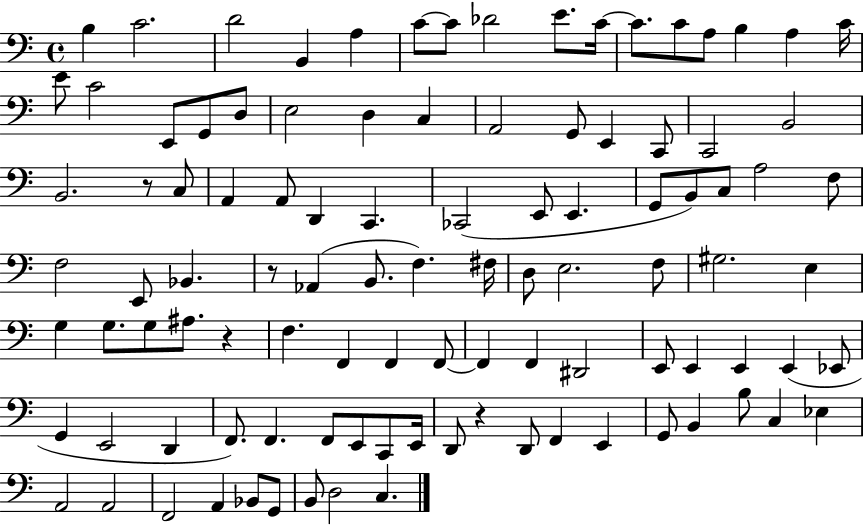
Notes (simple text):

B3/q C4/h. D4/h B2/q A3/q C4/e C4/e Db4/h E4/e. C4/s C4/e. C4/e A3/e B3/q A3/q C4/s E4/e C4/h E2/e G2/e D3/e E3/h D3/q C3/q A2/h G2/e E2/q C2/e C2/h B2/h B2/h. R/e C3/e A2/q A2/e D2/q C2/q. Cb2/h E2/e E2/q. G2/e B2/e C3/e A3/h F3/e F3/h E2/e Bb2/q. R/e Ab2/q B2/e. F3/q. F#3/s D3/e E3/h. F3/e G#3/h. E3/q G3/q G3/e. G3/e A#3/e. R/q F3/q. F2/q F2/q F2/e F2/q F2/q D#2/h E2/e E2/q E2/q E2/q Eb2/e G2/q E2/h D2/q F2/e. F2/q. F2/e E2/e C2/e E2/s D2/e R/q D2/e F2/q E2/q G2/e B2/q B3/e C3/q Eb3/q A2/h A2/h F2/h A2/q Bb2/e G2/e B2/e D3/h C3/q.